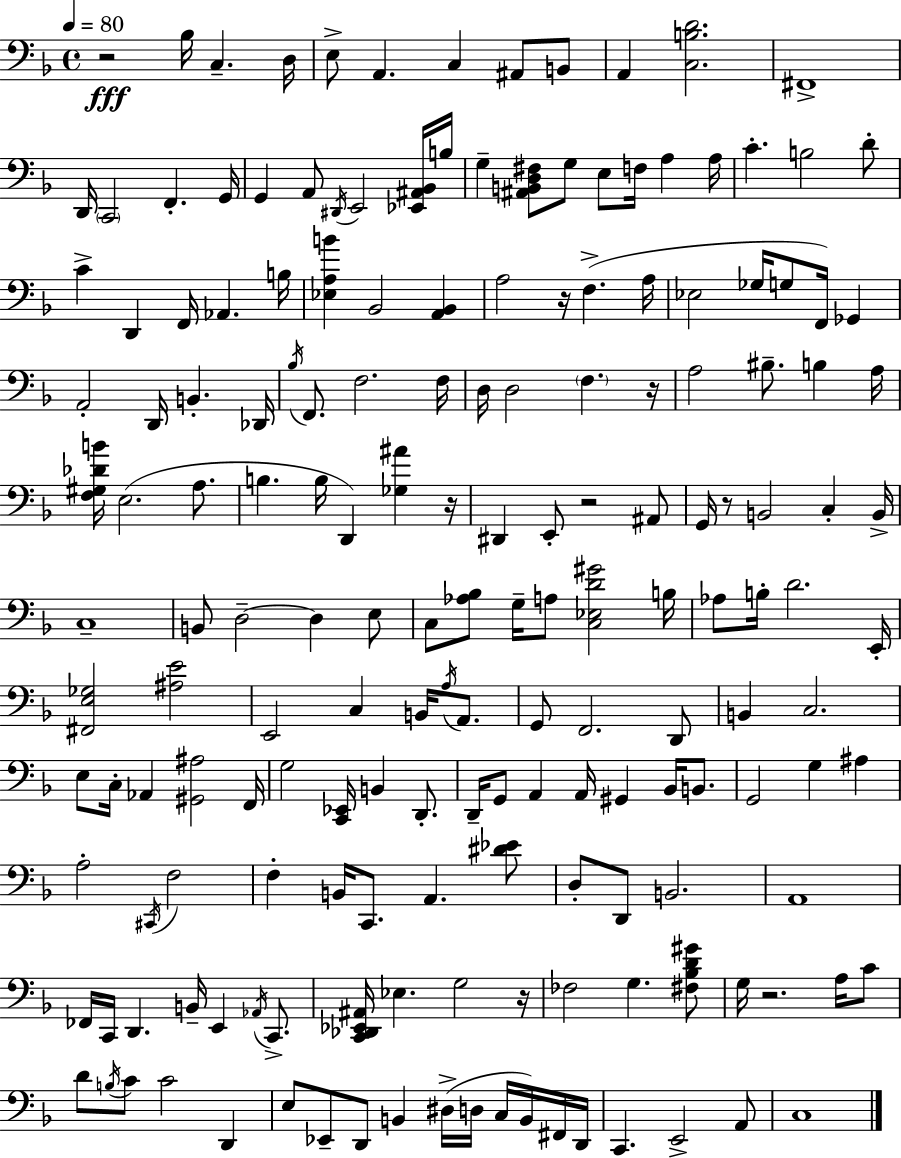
R/h Bb3/s C3/q. D3/s E3/e A2/q. C3/q A#2/e B2/e A2/q [C3,B3,D4]/h. F#2/w D2/s C2/h F2/q. G2/s G2/q A2/e {D#2/s} E2/h [Eb2,A#2,Bb2]/s B3/s G3/q [A#2,B2,D3,F#3]/e G3/e E3/e F3/s A3/q A3/s C4/q. B3/h D4/e C4/q D2/q F2/s Ab2/q. B3/s [Eb3,A3,B4]/q Bb2/h [A2,Bb2]/q A3/h R/s F3/q. A3/s Eb3/h Gb3/s G3/e F2/s Gb2/q A2/h D2/s B2/q. Db2/s {Bb3/s} F2/e. F3/h. F3/s D3/s D3/h F3/q. R/s A3/h B#3/e. B3/q A3/s [F3,G#3,Db4,B4]/s E3/h. A3/e. B3/q. B3/s D2/q [Gb3,A#4]/q R/s D#2/q E2/e R/h A#2/e G2/s R/e B2/h C3/q B2/s C3/w B2/e D3/h D3/q E3/e C3/e [Ab3,Bb3]/e G3/s A3/e [C3,Eb3,D4,G#4]/h B3/s Ab3/e B3/s D4/h. E2/s [F#2,E3,Gb3]/h [A#3,E4]/h E2/h C3/q B2/s {A3/s} A2/e. G2/e F2/h. D2/e B2/q C3/h. E3/e C3/s Ab2/q [G#2,A#3]/h F2/s G3/h [C2,Eb2]/s B2/q D2/e. D2/s G2/e A2/q A2/s G#2/q Bb2/s B2/e. G2/h G3/q A#3/q A3/h {C#2/s} F3/h F3/q B2/s C2/e. A2/q. [D#4,Eb4]/e D3/e D2/e B2/h. A2/w Fb2/s C2/s D2/q. B2/s E2/q {Ab2/s} C2/e. [C2,Db2,Eb2,A#2]/s Eb3/q. G3/h R/s Fb3/h G3/q. [F#3,Bb3,D4,G#4]/e G3/s R/h. A3/s C4/e D4/e {B3/s} C4/e C4/h D2/q E3/e Eb2/e D2/e B2/q D#3/s D3/s C3/s B2/s F#2/s D2/s C2/q. E2/h A2/e C3/w